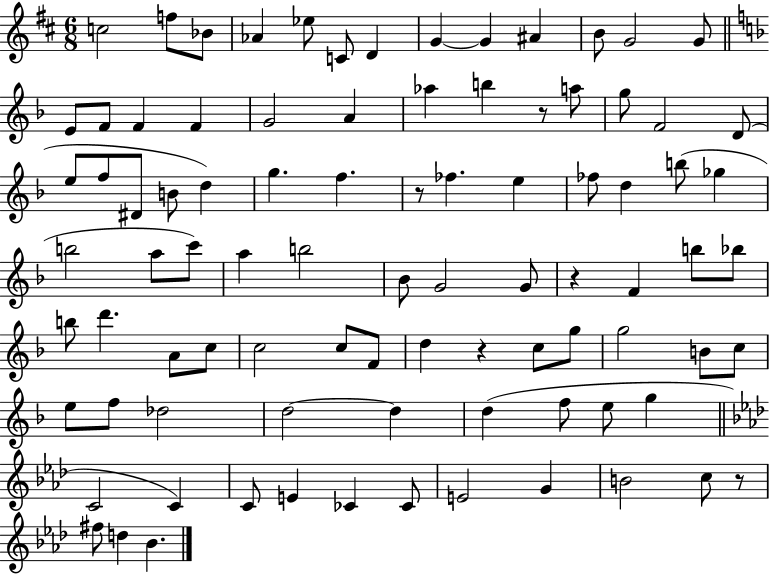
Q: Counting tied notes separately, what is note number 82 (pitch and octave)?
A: F#5